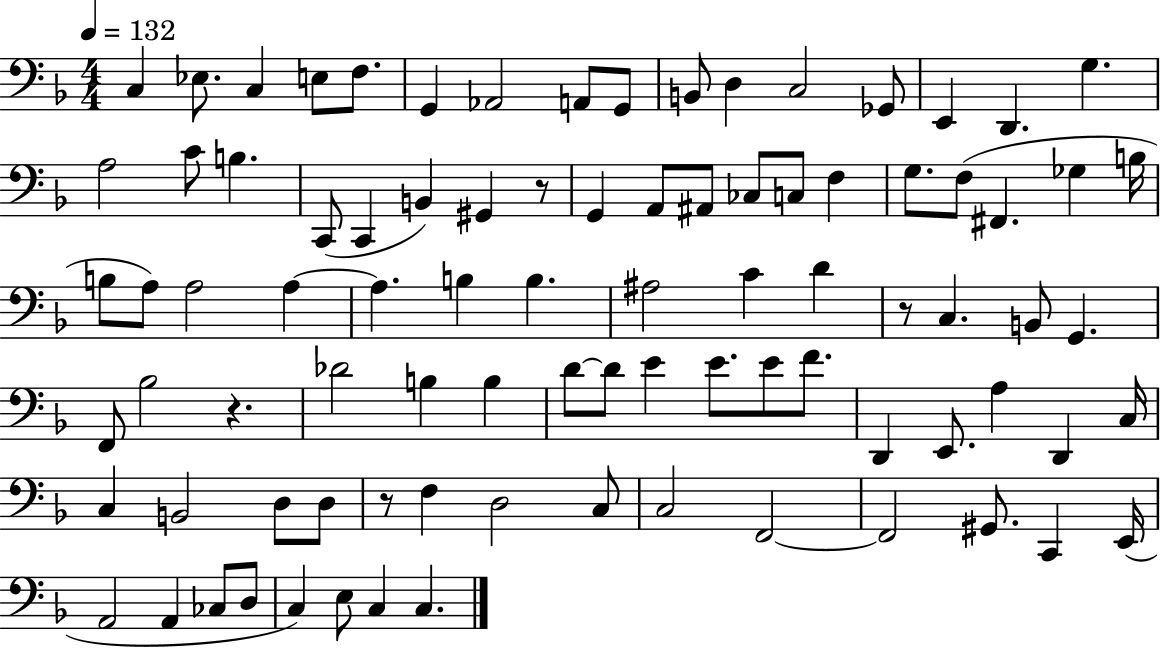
C3/q Eb3/e. C3/q E3/e F3/e. G2/q Ab2/h A2/e G2/e B2/e D3/q C3/h Gb2/e E2/q D2/q. G3/q. A3/h C4/e B3/q. C2/e C2/q B2/q G#2/q R/e G2/q A2/e A#2/e Cb3/e C3/e F3/q G3/e. F3/e F#2/q. Gb3/q B3/s B3/e A3/e A3/h A3/q A3/q. B3/q B3/q. A#3/h C4/q D4/q R/e C3/q. B2/e G2/q. F2/e Bb3/h R/q. Db4/h B3/q B3/q D4/e D4/e E4/q E4/e. E4/e F4/e. D2/q E2/e. A3/q D2/q C3/s C3/q B2/h D3/e D3/e R/e F3/q D3/h C3/e C3/h F2/h F2/h G#2/e. C2/q E2/s A2/h A2/q Cb3/e D3/e C3/q E3/e C3/q C3/q.